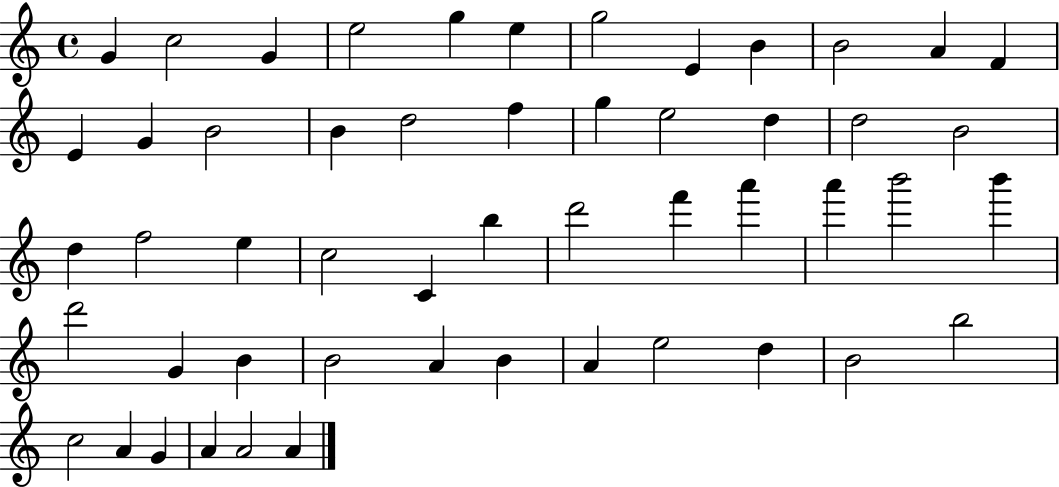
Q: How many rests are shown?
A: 0